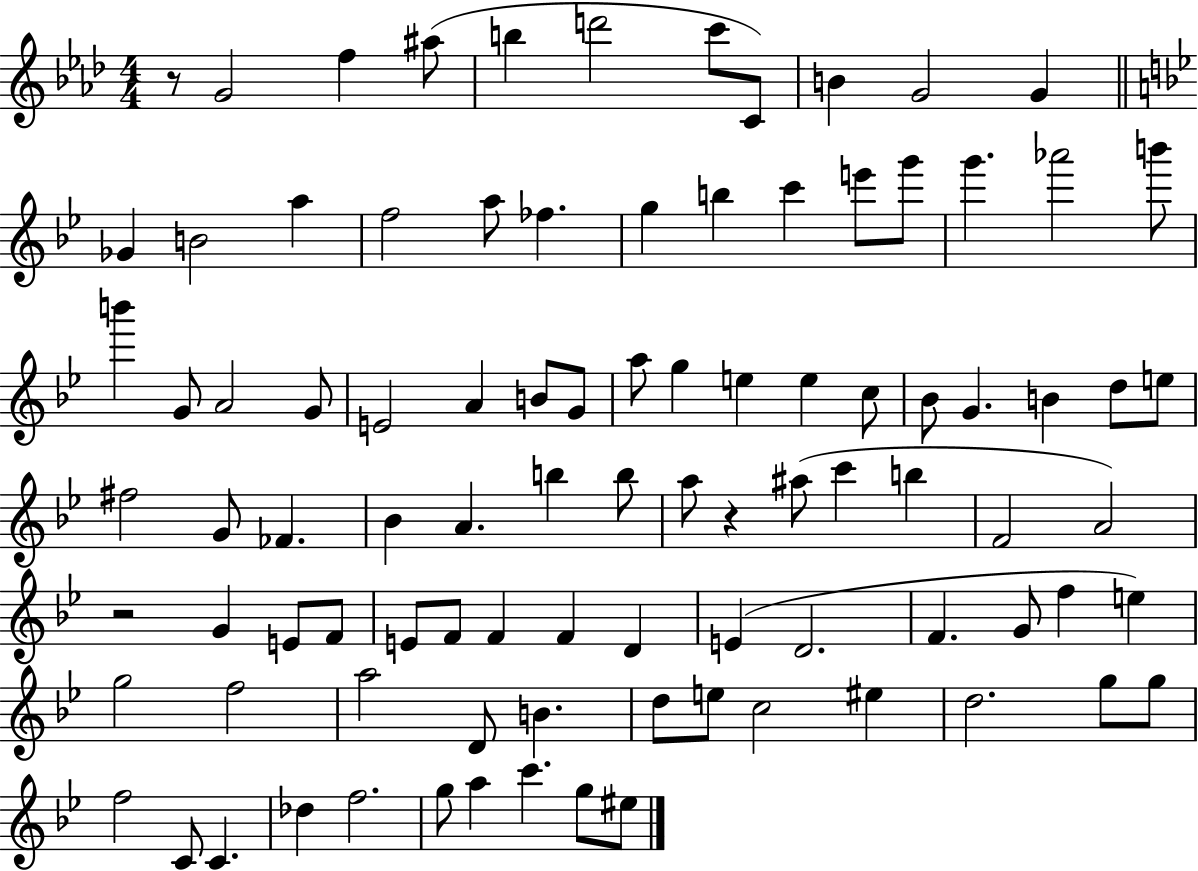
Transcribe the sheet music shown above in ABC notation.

X:1
T:
M:4/4
L:1/8
K:Ab
z G4 f2 (^a | =b2 =d'4 c' C) | =B2 G4 G2 ||
K:Gm
_G2 =B4 a2 | f4 a _f3 | g2 =b2 c'2 =e' g' | g'3 _a'4 =b' |
=b'2 G A4 G | =E4 A2 =B G | a g2 =e2 =e2 c | B G3 =B2 d =e |
^f4 G _F3 | B2 A3 =b2 =b | a z2 (^a c'2 =b2 | F4 A4) |
z4 G2 =E F | =E F F2 F2 D2 | (=E2 D6 | F3 G f2 =e2) |
g4 f4 | a4 D =B3 | d =e c4 ^e2 | d6 g g |
f4 C C3 | _d2 f6 | g a2 c'3 g ^e |]